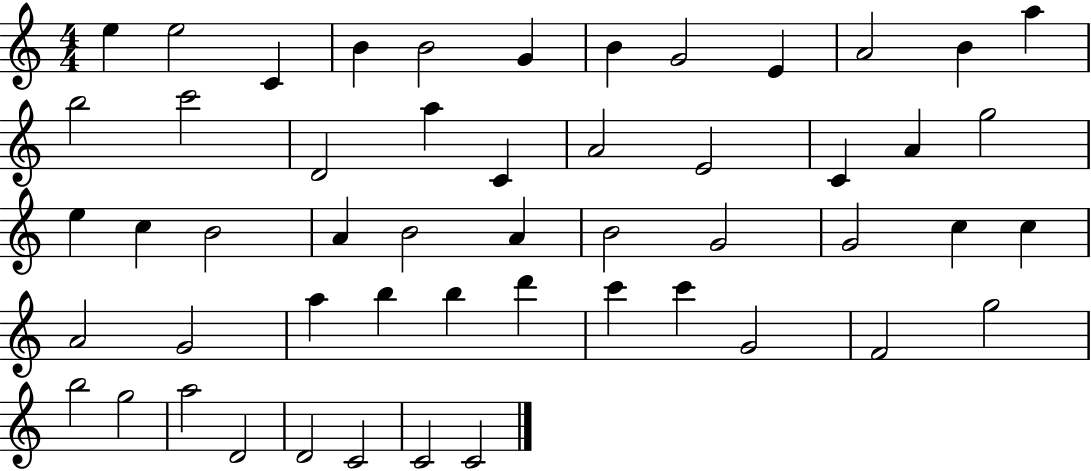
X:1
T:
M:4/4
L:1/8
K:C
e2 e4 C2 | B2 B4 G2 | B2 G4 E2 | A4 B2 a2 |
b4 c'4 | D4 a2 C2 | A4 E4 | C2 A2 g4 |
e2 c2 B4 | A2 B4 A2 | B4 G4 | G4 c2 c2 |
A4 G4 | a2 b2 b2 d'2 | c'2 c'2 G4 | F4 g4 |
b4 g4 | a4 D4 | D4 C4 | C4 C4 |]